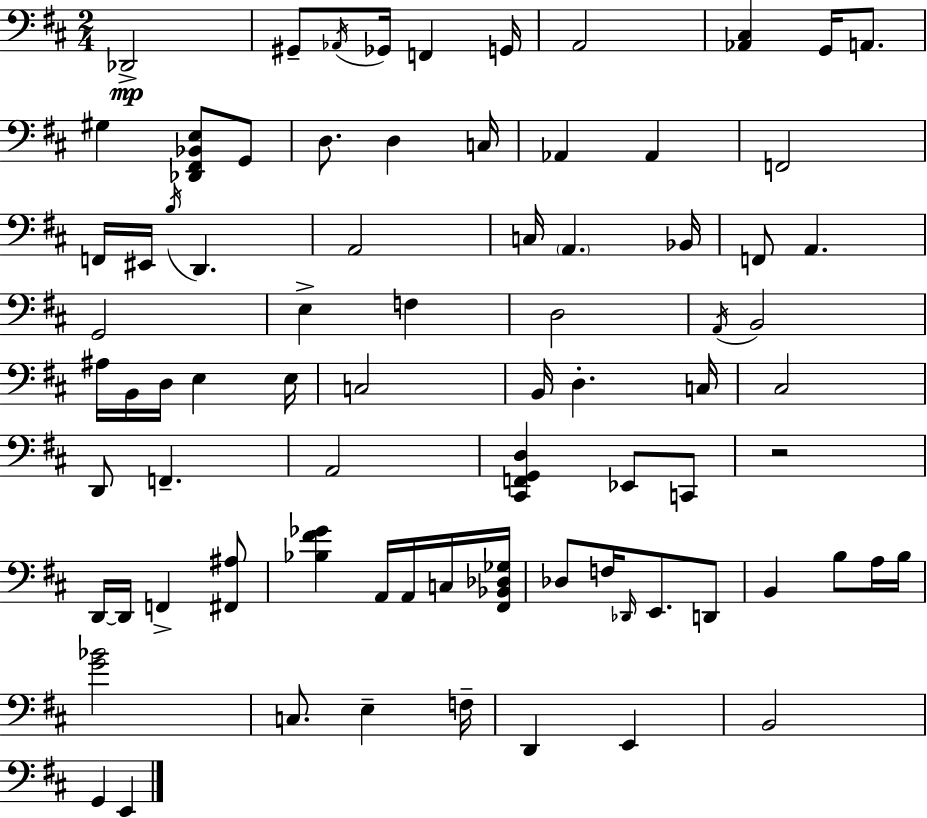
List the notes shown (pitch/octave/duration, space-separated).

Db2/h G#2/e {Ab2/s} Gb2/s F2/q G2/s A2/h [Ab2,C#3]/q G2/s A2/e. G#3/q [Db2,F#2,Bb2,E3]/e G2/e D3/e. D3/q C3/s Ab2/q Ab2/q F2/h F2/s E#2/s {B3/s} D2/q. A2/h C3/s A2/q. Bb2/s F2/e A2/q. G2/h E3/q F3/q D3/h {A2/s} B2/h A#3/s B2/s D3/s E3/q E3/s C3/h B2/s D3/q. C3/s C#3/h D2/e F2/q. A2/h [C#2,F2,G2,D3]/q Eb2/e C2/e R/h D2/s D2/s F2/q [F#2,A#3]/e [Bb3,F#4,Gb4]/q A2/s A2/s C3/s [F#2,Bb2,Db3,Gb3]/s Db3/e F3/s {Db2/s} E2/e. D2/e B2/q B3/e A3/s B3/s [G4,Bb4]/h C3/e. E3/q F3/s D2/q E2/q B2/h G2/q E2/q